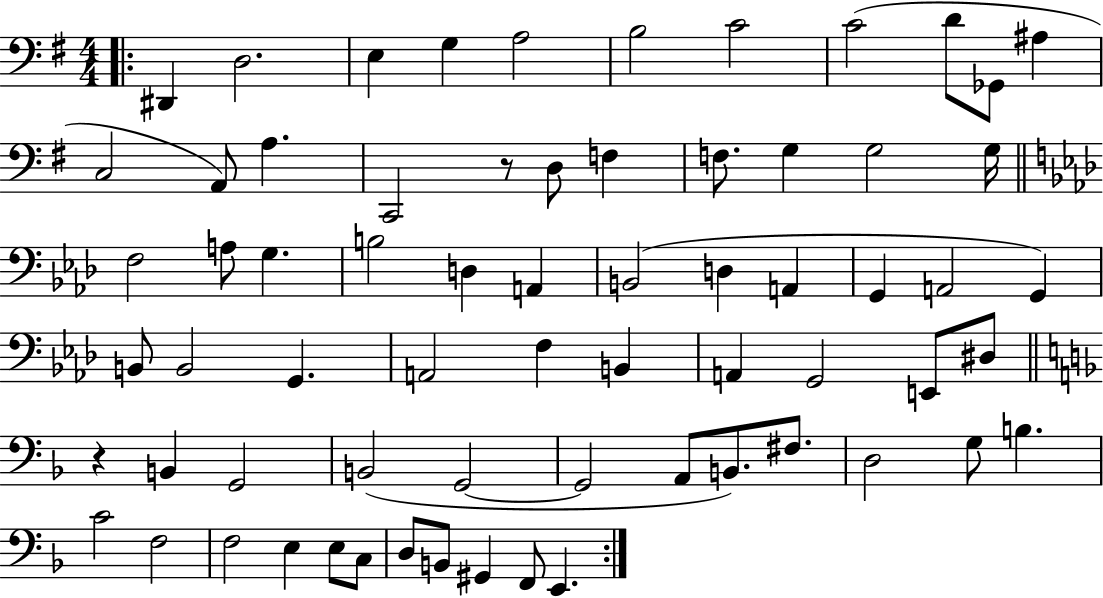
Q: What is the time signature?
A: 4/4